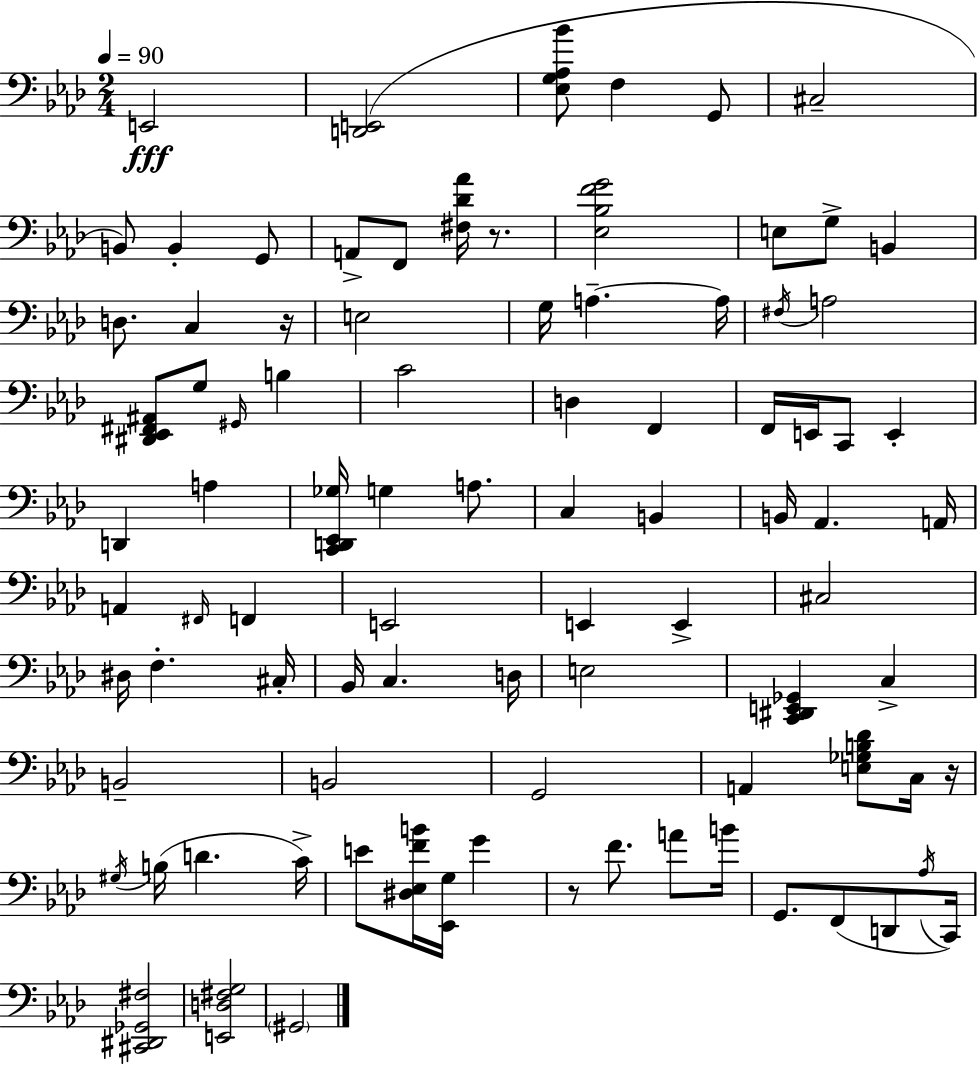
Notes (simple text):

E2/h [D2,E2]/h [Eb3,G3,Ab3,Bb4]/e F3/q G2/e C#3/h B2/e B2/q G2/e A2/e F2/e [F#3,Db4,Ab4]/s R/e. [Eb3,Bb3,F4,G4]/h E3/e G3/e B2/q D3/e. C3/q R/s E3/h G3/s A3/q. A3/s {F#3/s} A3/h [D#2,Eb2,F#2,A#2]/e G3/e {G#2/s} B3/q C4/h D3/q F2/q F2/s E2/s C2/e E2/q D2/q A3/q [C2,D2,Eb2,Gb3]/s G3/q A3/e. C3/q B2/q B2/s Ab2/q. A2/s A2/q {F#2/s} F2/q E2/h E2/q E2/q C#3/h D#3/s F3/q. C#3/s Bb2/s C3/q. D3/s E3/h [C2,D#2,E2,Gb2]/q C3/q B2/h B2/h G2/h A2/q [E3,Gb3,B3,Db4]/e C3/s R/s {G#3/s} B3/s D4/q. C4/s E4/e [D#3,Eb3,F4,B4]/s [Eb2,G3]/s G4/q R/e F4/e. A4/e B4/s G2/e. F2/e D2/e {Ab3/s} C2/s [C#2,D#2,Gb2,F#3]/h [E2,D3,F#3,G3]/h G#2/h